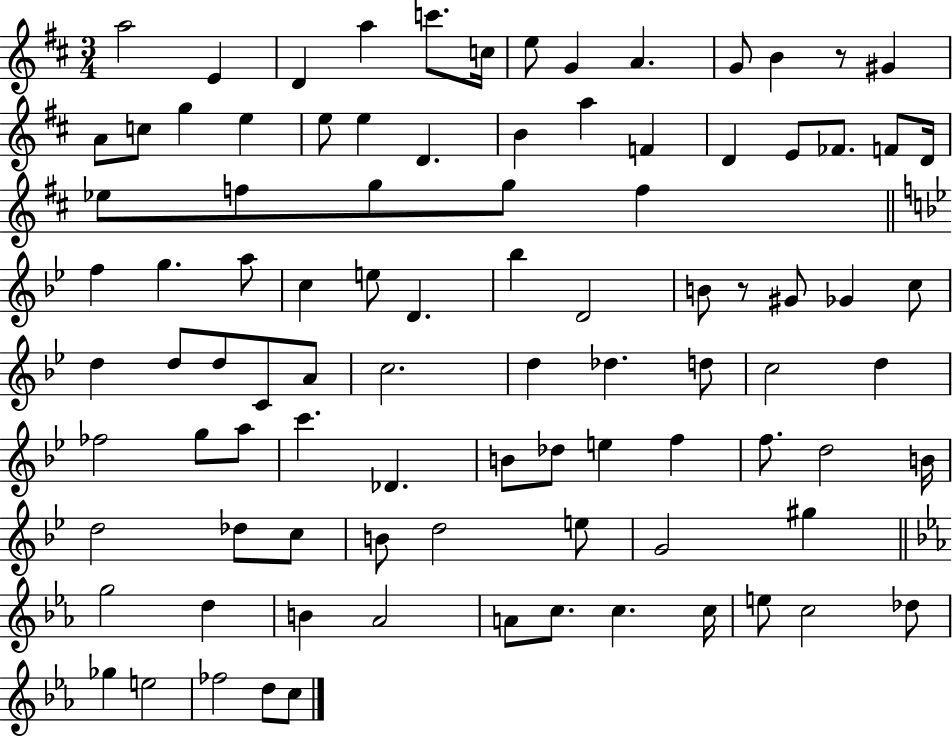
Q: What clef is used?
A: treble